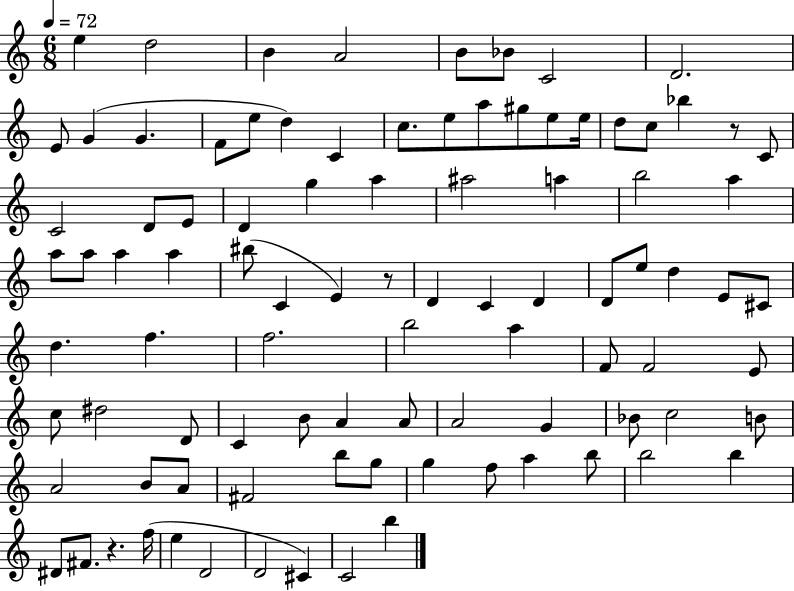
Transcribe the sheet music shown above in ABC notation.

X:1
T:
M:6/8
L:1/8
Q:1/4=72
K:C
e2 d4 | B2 A4 | B _B C4 | D6 |
E (G2 G3 | F e d2) C2 | c3/2 e a ^g e e/2 | d c _b2 z C |
C4 D E | D2 g2 a2 | ^a4 =a2 | b4 a2 |
a a a2 a2 | (^b C2 E2) z | D2 C2 D2 | D e d2 E ^C |
d3 f3 | f6 | b4 a2 | F F4 E |
c ^d4 =D | C2 B A2 A | A4 G2 | _B c4 =B |
A4 B A | ^F4 b g | g2 f a2 b | b4 b2 |
^D ^F3/2 z3 (=f/2 | e2 D4 | D4 ^C2) | C4 b2 |]